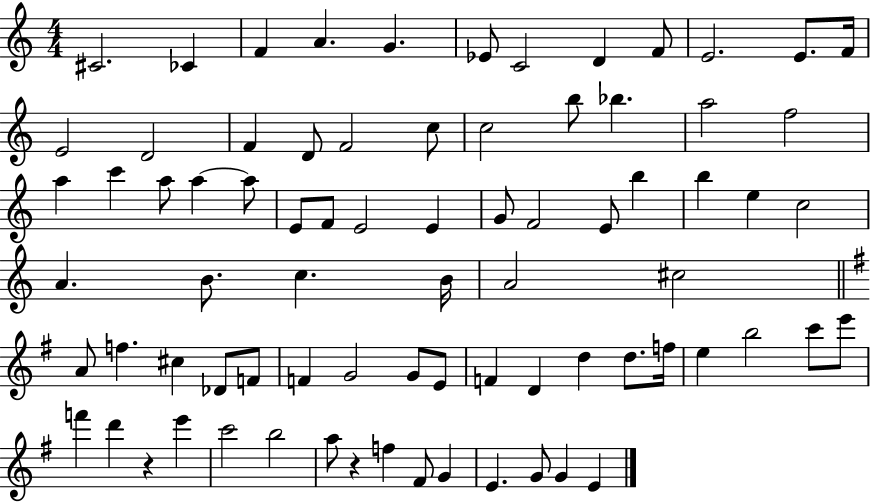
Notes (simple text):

C#4/h. Cb4/q F4/q A4/q. G4/q. Eb4/e C4/h D4/q F4/e E4/h. E4/e. F4/s E4/h D4/h F4/q D4/e F4/h C5/e C5/h B5/e Bb5/q. A5/h F5/h A5/q C6/q A5/e A5/q A5/e E4/e F4/e E4/h E4/q G4/e F4/h E4/e B5/q B5/q E5/q C5/h A4/q. B4/e. C5/q. B4/s A4/h C#5/h A4/e F5/q. C#5/q Db4/e F4/e F4/q G4/h G4/e E4/e F4/q D4/q D5/q D5/e. F5/s E5/q B5/h C6/e E6/e F6/q D6/q R/q E6/q C6/h B5/h A5/e R/q F5/q F#4/e G4/q E4/q. G4/e G4/q E4/q